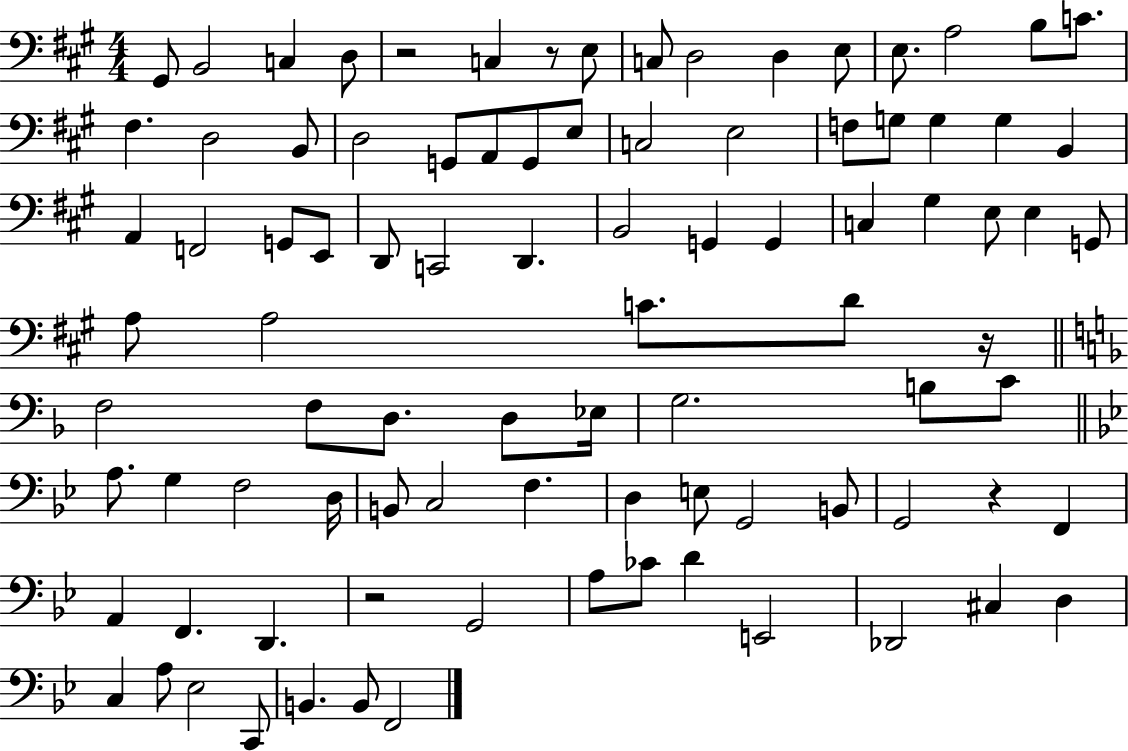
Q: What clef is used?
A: bass